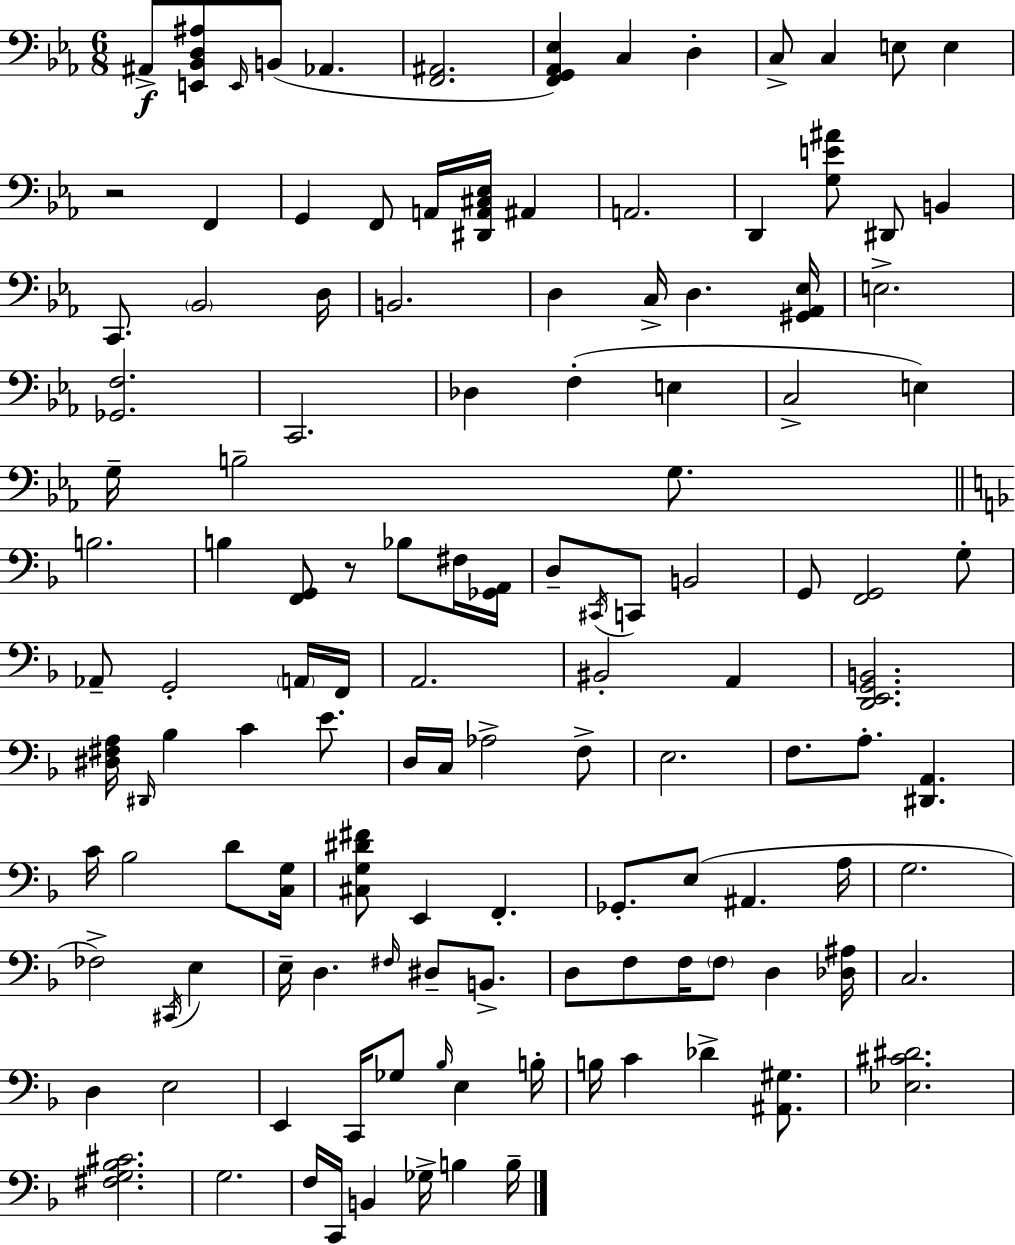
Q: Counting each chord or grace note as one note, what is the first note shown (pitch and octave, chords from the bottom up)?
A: A#2